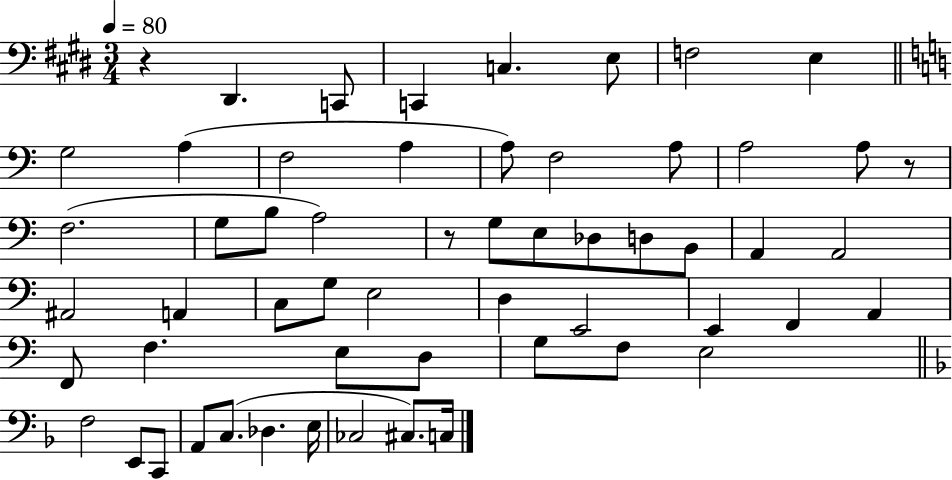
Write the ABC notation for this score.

X:1
T:
M:3/4
L:1/8
Q:1/4=80
K:E clef=bass
z2 D,,3 =C,, | =C,,2 =C,3 E, | =F,4 E,2 ||
K:C clef=bass
G,4 (A,2 | F,4 A,2 | A,) F,4 A, | A,4 A, z |
(F,6 | G, B, A,4) | z G, E, _D, =D, B,, | A,,2 A,,4 |
^A,,4 =A,,2 | C, G, E,4 | D,2 E,,4 | E,,2 F,,2 A,,2 |
F,, F,3 E, D, | G, F, E,4 ||
K:F clef=bass
F,4 E,, C,, | A,, (C,3/2 _D,3 E,/2 | _C,4 ^C,3/2) =C,/2 |]